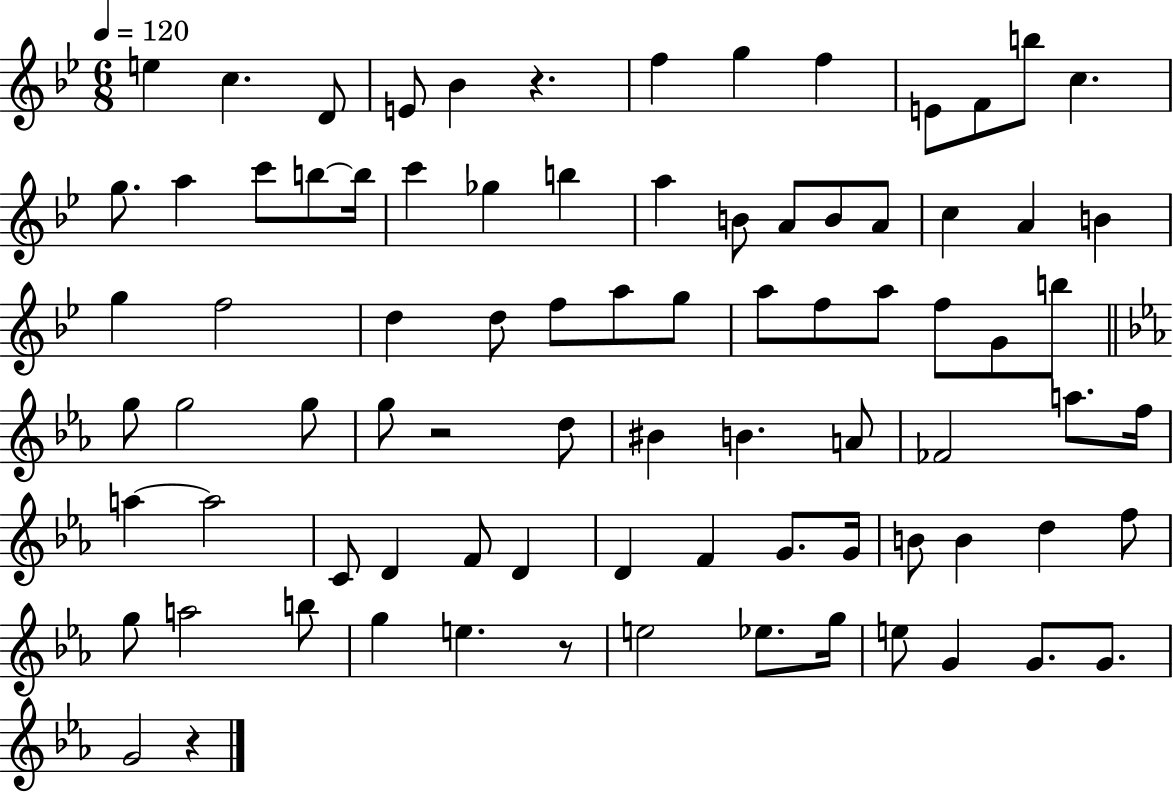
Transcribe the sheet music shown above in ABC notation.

X:1
T:
M:6/8
L:1/8
Q:1/4=120
K:Bb
=e2 c3 D | =E B2 z3 | f2 g2 f2 | =E F =b c3 |
g3/2 a2 c' =b- =b/2 | c'2 _g2 =b2 | a2 =B A =B A | c2 A2 =B2 |
g2 f4 | d2 d f a g | a f a f G =b ||
K:Eb
g g4 g | g z4 d | ^B2 =B3 =A | _F4 =a3/2 =f/2 |
=a2- =a4 | C D2 F D2 | D2 F2 G3/2 G/2 | =B =B2 d2 f |
g =a4 =b | g2 =e3 z | =e4 _e3/2 g/2 | =e G2 G3/2 G3/2 |
G4 z2 |]